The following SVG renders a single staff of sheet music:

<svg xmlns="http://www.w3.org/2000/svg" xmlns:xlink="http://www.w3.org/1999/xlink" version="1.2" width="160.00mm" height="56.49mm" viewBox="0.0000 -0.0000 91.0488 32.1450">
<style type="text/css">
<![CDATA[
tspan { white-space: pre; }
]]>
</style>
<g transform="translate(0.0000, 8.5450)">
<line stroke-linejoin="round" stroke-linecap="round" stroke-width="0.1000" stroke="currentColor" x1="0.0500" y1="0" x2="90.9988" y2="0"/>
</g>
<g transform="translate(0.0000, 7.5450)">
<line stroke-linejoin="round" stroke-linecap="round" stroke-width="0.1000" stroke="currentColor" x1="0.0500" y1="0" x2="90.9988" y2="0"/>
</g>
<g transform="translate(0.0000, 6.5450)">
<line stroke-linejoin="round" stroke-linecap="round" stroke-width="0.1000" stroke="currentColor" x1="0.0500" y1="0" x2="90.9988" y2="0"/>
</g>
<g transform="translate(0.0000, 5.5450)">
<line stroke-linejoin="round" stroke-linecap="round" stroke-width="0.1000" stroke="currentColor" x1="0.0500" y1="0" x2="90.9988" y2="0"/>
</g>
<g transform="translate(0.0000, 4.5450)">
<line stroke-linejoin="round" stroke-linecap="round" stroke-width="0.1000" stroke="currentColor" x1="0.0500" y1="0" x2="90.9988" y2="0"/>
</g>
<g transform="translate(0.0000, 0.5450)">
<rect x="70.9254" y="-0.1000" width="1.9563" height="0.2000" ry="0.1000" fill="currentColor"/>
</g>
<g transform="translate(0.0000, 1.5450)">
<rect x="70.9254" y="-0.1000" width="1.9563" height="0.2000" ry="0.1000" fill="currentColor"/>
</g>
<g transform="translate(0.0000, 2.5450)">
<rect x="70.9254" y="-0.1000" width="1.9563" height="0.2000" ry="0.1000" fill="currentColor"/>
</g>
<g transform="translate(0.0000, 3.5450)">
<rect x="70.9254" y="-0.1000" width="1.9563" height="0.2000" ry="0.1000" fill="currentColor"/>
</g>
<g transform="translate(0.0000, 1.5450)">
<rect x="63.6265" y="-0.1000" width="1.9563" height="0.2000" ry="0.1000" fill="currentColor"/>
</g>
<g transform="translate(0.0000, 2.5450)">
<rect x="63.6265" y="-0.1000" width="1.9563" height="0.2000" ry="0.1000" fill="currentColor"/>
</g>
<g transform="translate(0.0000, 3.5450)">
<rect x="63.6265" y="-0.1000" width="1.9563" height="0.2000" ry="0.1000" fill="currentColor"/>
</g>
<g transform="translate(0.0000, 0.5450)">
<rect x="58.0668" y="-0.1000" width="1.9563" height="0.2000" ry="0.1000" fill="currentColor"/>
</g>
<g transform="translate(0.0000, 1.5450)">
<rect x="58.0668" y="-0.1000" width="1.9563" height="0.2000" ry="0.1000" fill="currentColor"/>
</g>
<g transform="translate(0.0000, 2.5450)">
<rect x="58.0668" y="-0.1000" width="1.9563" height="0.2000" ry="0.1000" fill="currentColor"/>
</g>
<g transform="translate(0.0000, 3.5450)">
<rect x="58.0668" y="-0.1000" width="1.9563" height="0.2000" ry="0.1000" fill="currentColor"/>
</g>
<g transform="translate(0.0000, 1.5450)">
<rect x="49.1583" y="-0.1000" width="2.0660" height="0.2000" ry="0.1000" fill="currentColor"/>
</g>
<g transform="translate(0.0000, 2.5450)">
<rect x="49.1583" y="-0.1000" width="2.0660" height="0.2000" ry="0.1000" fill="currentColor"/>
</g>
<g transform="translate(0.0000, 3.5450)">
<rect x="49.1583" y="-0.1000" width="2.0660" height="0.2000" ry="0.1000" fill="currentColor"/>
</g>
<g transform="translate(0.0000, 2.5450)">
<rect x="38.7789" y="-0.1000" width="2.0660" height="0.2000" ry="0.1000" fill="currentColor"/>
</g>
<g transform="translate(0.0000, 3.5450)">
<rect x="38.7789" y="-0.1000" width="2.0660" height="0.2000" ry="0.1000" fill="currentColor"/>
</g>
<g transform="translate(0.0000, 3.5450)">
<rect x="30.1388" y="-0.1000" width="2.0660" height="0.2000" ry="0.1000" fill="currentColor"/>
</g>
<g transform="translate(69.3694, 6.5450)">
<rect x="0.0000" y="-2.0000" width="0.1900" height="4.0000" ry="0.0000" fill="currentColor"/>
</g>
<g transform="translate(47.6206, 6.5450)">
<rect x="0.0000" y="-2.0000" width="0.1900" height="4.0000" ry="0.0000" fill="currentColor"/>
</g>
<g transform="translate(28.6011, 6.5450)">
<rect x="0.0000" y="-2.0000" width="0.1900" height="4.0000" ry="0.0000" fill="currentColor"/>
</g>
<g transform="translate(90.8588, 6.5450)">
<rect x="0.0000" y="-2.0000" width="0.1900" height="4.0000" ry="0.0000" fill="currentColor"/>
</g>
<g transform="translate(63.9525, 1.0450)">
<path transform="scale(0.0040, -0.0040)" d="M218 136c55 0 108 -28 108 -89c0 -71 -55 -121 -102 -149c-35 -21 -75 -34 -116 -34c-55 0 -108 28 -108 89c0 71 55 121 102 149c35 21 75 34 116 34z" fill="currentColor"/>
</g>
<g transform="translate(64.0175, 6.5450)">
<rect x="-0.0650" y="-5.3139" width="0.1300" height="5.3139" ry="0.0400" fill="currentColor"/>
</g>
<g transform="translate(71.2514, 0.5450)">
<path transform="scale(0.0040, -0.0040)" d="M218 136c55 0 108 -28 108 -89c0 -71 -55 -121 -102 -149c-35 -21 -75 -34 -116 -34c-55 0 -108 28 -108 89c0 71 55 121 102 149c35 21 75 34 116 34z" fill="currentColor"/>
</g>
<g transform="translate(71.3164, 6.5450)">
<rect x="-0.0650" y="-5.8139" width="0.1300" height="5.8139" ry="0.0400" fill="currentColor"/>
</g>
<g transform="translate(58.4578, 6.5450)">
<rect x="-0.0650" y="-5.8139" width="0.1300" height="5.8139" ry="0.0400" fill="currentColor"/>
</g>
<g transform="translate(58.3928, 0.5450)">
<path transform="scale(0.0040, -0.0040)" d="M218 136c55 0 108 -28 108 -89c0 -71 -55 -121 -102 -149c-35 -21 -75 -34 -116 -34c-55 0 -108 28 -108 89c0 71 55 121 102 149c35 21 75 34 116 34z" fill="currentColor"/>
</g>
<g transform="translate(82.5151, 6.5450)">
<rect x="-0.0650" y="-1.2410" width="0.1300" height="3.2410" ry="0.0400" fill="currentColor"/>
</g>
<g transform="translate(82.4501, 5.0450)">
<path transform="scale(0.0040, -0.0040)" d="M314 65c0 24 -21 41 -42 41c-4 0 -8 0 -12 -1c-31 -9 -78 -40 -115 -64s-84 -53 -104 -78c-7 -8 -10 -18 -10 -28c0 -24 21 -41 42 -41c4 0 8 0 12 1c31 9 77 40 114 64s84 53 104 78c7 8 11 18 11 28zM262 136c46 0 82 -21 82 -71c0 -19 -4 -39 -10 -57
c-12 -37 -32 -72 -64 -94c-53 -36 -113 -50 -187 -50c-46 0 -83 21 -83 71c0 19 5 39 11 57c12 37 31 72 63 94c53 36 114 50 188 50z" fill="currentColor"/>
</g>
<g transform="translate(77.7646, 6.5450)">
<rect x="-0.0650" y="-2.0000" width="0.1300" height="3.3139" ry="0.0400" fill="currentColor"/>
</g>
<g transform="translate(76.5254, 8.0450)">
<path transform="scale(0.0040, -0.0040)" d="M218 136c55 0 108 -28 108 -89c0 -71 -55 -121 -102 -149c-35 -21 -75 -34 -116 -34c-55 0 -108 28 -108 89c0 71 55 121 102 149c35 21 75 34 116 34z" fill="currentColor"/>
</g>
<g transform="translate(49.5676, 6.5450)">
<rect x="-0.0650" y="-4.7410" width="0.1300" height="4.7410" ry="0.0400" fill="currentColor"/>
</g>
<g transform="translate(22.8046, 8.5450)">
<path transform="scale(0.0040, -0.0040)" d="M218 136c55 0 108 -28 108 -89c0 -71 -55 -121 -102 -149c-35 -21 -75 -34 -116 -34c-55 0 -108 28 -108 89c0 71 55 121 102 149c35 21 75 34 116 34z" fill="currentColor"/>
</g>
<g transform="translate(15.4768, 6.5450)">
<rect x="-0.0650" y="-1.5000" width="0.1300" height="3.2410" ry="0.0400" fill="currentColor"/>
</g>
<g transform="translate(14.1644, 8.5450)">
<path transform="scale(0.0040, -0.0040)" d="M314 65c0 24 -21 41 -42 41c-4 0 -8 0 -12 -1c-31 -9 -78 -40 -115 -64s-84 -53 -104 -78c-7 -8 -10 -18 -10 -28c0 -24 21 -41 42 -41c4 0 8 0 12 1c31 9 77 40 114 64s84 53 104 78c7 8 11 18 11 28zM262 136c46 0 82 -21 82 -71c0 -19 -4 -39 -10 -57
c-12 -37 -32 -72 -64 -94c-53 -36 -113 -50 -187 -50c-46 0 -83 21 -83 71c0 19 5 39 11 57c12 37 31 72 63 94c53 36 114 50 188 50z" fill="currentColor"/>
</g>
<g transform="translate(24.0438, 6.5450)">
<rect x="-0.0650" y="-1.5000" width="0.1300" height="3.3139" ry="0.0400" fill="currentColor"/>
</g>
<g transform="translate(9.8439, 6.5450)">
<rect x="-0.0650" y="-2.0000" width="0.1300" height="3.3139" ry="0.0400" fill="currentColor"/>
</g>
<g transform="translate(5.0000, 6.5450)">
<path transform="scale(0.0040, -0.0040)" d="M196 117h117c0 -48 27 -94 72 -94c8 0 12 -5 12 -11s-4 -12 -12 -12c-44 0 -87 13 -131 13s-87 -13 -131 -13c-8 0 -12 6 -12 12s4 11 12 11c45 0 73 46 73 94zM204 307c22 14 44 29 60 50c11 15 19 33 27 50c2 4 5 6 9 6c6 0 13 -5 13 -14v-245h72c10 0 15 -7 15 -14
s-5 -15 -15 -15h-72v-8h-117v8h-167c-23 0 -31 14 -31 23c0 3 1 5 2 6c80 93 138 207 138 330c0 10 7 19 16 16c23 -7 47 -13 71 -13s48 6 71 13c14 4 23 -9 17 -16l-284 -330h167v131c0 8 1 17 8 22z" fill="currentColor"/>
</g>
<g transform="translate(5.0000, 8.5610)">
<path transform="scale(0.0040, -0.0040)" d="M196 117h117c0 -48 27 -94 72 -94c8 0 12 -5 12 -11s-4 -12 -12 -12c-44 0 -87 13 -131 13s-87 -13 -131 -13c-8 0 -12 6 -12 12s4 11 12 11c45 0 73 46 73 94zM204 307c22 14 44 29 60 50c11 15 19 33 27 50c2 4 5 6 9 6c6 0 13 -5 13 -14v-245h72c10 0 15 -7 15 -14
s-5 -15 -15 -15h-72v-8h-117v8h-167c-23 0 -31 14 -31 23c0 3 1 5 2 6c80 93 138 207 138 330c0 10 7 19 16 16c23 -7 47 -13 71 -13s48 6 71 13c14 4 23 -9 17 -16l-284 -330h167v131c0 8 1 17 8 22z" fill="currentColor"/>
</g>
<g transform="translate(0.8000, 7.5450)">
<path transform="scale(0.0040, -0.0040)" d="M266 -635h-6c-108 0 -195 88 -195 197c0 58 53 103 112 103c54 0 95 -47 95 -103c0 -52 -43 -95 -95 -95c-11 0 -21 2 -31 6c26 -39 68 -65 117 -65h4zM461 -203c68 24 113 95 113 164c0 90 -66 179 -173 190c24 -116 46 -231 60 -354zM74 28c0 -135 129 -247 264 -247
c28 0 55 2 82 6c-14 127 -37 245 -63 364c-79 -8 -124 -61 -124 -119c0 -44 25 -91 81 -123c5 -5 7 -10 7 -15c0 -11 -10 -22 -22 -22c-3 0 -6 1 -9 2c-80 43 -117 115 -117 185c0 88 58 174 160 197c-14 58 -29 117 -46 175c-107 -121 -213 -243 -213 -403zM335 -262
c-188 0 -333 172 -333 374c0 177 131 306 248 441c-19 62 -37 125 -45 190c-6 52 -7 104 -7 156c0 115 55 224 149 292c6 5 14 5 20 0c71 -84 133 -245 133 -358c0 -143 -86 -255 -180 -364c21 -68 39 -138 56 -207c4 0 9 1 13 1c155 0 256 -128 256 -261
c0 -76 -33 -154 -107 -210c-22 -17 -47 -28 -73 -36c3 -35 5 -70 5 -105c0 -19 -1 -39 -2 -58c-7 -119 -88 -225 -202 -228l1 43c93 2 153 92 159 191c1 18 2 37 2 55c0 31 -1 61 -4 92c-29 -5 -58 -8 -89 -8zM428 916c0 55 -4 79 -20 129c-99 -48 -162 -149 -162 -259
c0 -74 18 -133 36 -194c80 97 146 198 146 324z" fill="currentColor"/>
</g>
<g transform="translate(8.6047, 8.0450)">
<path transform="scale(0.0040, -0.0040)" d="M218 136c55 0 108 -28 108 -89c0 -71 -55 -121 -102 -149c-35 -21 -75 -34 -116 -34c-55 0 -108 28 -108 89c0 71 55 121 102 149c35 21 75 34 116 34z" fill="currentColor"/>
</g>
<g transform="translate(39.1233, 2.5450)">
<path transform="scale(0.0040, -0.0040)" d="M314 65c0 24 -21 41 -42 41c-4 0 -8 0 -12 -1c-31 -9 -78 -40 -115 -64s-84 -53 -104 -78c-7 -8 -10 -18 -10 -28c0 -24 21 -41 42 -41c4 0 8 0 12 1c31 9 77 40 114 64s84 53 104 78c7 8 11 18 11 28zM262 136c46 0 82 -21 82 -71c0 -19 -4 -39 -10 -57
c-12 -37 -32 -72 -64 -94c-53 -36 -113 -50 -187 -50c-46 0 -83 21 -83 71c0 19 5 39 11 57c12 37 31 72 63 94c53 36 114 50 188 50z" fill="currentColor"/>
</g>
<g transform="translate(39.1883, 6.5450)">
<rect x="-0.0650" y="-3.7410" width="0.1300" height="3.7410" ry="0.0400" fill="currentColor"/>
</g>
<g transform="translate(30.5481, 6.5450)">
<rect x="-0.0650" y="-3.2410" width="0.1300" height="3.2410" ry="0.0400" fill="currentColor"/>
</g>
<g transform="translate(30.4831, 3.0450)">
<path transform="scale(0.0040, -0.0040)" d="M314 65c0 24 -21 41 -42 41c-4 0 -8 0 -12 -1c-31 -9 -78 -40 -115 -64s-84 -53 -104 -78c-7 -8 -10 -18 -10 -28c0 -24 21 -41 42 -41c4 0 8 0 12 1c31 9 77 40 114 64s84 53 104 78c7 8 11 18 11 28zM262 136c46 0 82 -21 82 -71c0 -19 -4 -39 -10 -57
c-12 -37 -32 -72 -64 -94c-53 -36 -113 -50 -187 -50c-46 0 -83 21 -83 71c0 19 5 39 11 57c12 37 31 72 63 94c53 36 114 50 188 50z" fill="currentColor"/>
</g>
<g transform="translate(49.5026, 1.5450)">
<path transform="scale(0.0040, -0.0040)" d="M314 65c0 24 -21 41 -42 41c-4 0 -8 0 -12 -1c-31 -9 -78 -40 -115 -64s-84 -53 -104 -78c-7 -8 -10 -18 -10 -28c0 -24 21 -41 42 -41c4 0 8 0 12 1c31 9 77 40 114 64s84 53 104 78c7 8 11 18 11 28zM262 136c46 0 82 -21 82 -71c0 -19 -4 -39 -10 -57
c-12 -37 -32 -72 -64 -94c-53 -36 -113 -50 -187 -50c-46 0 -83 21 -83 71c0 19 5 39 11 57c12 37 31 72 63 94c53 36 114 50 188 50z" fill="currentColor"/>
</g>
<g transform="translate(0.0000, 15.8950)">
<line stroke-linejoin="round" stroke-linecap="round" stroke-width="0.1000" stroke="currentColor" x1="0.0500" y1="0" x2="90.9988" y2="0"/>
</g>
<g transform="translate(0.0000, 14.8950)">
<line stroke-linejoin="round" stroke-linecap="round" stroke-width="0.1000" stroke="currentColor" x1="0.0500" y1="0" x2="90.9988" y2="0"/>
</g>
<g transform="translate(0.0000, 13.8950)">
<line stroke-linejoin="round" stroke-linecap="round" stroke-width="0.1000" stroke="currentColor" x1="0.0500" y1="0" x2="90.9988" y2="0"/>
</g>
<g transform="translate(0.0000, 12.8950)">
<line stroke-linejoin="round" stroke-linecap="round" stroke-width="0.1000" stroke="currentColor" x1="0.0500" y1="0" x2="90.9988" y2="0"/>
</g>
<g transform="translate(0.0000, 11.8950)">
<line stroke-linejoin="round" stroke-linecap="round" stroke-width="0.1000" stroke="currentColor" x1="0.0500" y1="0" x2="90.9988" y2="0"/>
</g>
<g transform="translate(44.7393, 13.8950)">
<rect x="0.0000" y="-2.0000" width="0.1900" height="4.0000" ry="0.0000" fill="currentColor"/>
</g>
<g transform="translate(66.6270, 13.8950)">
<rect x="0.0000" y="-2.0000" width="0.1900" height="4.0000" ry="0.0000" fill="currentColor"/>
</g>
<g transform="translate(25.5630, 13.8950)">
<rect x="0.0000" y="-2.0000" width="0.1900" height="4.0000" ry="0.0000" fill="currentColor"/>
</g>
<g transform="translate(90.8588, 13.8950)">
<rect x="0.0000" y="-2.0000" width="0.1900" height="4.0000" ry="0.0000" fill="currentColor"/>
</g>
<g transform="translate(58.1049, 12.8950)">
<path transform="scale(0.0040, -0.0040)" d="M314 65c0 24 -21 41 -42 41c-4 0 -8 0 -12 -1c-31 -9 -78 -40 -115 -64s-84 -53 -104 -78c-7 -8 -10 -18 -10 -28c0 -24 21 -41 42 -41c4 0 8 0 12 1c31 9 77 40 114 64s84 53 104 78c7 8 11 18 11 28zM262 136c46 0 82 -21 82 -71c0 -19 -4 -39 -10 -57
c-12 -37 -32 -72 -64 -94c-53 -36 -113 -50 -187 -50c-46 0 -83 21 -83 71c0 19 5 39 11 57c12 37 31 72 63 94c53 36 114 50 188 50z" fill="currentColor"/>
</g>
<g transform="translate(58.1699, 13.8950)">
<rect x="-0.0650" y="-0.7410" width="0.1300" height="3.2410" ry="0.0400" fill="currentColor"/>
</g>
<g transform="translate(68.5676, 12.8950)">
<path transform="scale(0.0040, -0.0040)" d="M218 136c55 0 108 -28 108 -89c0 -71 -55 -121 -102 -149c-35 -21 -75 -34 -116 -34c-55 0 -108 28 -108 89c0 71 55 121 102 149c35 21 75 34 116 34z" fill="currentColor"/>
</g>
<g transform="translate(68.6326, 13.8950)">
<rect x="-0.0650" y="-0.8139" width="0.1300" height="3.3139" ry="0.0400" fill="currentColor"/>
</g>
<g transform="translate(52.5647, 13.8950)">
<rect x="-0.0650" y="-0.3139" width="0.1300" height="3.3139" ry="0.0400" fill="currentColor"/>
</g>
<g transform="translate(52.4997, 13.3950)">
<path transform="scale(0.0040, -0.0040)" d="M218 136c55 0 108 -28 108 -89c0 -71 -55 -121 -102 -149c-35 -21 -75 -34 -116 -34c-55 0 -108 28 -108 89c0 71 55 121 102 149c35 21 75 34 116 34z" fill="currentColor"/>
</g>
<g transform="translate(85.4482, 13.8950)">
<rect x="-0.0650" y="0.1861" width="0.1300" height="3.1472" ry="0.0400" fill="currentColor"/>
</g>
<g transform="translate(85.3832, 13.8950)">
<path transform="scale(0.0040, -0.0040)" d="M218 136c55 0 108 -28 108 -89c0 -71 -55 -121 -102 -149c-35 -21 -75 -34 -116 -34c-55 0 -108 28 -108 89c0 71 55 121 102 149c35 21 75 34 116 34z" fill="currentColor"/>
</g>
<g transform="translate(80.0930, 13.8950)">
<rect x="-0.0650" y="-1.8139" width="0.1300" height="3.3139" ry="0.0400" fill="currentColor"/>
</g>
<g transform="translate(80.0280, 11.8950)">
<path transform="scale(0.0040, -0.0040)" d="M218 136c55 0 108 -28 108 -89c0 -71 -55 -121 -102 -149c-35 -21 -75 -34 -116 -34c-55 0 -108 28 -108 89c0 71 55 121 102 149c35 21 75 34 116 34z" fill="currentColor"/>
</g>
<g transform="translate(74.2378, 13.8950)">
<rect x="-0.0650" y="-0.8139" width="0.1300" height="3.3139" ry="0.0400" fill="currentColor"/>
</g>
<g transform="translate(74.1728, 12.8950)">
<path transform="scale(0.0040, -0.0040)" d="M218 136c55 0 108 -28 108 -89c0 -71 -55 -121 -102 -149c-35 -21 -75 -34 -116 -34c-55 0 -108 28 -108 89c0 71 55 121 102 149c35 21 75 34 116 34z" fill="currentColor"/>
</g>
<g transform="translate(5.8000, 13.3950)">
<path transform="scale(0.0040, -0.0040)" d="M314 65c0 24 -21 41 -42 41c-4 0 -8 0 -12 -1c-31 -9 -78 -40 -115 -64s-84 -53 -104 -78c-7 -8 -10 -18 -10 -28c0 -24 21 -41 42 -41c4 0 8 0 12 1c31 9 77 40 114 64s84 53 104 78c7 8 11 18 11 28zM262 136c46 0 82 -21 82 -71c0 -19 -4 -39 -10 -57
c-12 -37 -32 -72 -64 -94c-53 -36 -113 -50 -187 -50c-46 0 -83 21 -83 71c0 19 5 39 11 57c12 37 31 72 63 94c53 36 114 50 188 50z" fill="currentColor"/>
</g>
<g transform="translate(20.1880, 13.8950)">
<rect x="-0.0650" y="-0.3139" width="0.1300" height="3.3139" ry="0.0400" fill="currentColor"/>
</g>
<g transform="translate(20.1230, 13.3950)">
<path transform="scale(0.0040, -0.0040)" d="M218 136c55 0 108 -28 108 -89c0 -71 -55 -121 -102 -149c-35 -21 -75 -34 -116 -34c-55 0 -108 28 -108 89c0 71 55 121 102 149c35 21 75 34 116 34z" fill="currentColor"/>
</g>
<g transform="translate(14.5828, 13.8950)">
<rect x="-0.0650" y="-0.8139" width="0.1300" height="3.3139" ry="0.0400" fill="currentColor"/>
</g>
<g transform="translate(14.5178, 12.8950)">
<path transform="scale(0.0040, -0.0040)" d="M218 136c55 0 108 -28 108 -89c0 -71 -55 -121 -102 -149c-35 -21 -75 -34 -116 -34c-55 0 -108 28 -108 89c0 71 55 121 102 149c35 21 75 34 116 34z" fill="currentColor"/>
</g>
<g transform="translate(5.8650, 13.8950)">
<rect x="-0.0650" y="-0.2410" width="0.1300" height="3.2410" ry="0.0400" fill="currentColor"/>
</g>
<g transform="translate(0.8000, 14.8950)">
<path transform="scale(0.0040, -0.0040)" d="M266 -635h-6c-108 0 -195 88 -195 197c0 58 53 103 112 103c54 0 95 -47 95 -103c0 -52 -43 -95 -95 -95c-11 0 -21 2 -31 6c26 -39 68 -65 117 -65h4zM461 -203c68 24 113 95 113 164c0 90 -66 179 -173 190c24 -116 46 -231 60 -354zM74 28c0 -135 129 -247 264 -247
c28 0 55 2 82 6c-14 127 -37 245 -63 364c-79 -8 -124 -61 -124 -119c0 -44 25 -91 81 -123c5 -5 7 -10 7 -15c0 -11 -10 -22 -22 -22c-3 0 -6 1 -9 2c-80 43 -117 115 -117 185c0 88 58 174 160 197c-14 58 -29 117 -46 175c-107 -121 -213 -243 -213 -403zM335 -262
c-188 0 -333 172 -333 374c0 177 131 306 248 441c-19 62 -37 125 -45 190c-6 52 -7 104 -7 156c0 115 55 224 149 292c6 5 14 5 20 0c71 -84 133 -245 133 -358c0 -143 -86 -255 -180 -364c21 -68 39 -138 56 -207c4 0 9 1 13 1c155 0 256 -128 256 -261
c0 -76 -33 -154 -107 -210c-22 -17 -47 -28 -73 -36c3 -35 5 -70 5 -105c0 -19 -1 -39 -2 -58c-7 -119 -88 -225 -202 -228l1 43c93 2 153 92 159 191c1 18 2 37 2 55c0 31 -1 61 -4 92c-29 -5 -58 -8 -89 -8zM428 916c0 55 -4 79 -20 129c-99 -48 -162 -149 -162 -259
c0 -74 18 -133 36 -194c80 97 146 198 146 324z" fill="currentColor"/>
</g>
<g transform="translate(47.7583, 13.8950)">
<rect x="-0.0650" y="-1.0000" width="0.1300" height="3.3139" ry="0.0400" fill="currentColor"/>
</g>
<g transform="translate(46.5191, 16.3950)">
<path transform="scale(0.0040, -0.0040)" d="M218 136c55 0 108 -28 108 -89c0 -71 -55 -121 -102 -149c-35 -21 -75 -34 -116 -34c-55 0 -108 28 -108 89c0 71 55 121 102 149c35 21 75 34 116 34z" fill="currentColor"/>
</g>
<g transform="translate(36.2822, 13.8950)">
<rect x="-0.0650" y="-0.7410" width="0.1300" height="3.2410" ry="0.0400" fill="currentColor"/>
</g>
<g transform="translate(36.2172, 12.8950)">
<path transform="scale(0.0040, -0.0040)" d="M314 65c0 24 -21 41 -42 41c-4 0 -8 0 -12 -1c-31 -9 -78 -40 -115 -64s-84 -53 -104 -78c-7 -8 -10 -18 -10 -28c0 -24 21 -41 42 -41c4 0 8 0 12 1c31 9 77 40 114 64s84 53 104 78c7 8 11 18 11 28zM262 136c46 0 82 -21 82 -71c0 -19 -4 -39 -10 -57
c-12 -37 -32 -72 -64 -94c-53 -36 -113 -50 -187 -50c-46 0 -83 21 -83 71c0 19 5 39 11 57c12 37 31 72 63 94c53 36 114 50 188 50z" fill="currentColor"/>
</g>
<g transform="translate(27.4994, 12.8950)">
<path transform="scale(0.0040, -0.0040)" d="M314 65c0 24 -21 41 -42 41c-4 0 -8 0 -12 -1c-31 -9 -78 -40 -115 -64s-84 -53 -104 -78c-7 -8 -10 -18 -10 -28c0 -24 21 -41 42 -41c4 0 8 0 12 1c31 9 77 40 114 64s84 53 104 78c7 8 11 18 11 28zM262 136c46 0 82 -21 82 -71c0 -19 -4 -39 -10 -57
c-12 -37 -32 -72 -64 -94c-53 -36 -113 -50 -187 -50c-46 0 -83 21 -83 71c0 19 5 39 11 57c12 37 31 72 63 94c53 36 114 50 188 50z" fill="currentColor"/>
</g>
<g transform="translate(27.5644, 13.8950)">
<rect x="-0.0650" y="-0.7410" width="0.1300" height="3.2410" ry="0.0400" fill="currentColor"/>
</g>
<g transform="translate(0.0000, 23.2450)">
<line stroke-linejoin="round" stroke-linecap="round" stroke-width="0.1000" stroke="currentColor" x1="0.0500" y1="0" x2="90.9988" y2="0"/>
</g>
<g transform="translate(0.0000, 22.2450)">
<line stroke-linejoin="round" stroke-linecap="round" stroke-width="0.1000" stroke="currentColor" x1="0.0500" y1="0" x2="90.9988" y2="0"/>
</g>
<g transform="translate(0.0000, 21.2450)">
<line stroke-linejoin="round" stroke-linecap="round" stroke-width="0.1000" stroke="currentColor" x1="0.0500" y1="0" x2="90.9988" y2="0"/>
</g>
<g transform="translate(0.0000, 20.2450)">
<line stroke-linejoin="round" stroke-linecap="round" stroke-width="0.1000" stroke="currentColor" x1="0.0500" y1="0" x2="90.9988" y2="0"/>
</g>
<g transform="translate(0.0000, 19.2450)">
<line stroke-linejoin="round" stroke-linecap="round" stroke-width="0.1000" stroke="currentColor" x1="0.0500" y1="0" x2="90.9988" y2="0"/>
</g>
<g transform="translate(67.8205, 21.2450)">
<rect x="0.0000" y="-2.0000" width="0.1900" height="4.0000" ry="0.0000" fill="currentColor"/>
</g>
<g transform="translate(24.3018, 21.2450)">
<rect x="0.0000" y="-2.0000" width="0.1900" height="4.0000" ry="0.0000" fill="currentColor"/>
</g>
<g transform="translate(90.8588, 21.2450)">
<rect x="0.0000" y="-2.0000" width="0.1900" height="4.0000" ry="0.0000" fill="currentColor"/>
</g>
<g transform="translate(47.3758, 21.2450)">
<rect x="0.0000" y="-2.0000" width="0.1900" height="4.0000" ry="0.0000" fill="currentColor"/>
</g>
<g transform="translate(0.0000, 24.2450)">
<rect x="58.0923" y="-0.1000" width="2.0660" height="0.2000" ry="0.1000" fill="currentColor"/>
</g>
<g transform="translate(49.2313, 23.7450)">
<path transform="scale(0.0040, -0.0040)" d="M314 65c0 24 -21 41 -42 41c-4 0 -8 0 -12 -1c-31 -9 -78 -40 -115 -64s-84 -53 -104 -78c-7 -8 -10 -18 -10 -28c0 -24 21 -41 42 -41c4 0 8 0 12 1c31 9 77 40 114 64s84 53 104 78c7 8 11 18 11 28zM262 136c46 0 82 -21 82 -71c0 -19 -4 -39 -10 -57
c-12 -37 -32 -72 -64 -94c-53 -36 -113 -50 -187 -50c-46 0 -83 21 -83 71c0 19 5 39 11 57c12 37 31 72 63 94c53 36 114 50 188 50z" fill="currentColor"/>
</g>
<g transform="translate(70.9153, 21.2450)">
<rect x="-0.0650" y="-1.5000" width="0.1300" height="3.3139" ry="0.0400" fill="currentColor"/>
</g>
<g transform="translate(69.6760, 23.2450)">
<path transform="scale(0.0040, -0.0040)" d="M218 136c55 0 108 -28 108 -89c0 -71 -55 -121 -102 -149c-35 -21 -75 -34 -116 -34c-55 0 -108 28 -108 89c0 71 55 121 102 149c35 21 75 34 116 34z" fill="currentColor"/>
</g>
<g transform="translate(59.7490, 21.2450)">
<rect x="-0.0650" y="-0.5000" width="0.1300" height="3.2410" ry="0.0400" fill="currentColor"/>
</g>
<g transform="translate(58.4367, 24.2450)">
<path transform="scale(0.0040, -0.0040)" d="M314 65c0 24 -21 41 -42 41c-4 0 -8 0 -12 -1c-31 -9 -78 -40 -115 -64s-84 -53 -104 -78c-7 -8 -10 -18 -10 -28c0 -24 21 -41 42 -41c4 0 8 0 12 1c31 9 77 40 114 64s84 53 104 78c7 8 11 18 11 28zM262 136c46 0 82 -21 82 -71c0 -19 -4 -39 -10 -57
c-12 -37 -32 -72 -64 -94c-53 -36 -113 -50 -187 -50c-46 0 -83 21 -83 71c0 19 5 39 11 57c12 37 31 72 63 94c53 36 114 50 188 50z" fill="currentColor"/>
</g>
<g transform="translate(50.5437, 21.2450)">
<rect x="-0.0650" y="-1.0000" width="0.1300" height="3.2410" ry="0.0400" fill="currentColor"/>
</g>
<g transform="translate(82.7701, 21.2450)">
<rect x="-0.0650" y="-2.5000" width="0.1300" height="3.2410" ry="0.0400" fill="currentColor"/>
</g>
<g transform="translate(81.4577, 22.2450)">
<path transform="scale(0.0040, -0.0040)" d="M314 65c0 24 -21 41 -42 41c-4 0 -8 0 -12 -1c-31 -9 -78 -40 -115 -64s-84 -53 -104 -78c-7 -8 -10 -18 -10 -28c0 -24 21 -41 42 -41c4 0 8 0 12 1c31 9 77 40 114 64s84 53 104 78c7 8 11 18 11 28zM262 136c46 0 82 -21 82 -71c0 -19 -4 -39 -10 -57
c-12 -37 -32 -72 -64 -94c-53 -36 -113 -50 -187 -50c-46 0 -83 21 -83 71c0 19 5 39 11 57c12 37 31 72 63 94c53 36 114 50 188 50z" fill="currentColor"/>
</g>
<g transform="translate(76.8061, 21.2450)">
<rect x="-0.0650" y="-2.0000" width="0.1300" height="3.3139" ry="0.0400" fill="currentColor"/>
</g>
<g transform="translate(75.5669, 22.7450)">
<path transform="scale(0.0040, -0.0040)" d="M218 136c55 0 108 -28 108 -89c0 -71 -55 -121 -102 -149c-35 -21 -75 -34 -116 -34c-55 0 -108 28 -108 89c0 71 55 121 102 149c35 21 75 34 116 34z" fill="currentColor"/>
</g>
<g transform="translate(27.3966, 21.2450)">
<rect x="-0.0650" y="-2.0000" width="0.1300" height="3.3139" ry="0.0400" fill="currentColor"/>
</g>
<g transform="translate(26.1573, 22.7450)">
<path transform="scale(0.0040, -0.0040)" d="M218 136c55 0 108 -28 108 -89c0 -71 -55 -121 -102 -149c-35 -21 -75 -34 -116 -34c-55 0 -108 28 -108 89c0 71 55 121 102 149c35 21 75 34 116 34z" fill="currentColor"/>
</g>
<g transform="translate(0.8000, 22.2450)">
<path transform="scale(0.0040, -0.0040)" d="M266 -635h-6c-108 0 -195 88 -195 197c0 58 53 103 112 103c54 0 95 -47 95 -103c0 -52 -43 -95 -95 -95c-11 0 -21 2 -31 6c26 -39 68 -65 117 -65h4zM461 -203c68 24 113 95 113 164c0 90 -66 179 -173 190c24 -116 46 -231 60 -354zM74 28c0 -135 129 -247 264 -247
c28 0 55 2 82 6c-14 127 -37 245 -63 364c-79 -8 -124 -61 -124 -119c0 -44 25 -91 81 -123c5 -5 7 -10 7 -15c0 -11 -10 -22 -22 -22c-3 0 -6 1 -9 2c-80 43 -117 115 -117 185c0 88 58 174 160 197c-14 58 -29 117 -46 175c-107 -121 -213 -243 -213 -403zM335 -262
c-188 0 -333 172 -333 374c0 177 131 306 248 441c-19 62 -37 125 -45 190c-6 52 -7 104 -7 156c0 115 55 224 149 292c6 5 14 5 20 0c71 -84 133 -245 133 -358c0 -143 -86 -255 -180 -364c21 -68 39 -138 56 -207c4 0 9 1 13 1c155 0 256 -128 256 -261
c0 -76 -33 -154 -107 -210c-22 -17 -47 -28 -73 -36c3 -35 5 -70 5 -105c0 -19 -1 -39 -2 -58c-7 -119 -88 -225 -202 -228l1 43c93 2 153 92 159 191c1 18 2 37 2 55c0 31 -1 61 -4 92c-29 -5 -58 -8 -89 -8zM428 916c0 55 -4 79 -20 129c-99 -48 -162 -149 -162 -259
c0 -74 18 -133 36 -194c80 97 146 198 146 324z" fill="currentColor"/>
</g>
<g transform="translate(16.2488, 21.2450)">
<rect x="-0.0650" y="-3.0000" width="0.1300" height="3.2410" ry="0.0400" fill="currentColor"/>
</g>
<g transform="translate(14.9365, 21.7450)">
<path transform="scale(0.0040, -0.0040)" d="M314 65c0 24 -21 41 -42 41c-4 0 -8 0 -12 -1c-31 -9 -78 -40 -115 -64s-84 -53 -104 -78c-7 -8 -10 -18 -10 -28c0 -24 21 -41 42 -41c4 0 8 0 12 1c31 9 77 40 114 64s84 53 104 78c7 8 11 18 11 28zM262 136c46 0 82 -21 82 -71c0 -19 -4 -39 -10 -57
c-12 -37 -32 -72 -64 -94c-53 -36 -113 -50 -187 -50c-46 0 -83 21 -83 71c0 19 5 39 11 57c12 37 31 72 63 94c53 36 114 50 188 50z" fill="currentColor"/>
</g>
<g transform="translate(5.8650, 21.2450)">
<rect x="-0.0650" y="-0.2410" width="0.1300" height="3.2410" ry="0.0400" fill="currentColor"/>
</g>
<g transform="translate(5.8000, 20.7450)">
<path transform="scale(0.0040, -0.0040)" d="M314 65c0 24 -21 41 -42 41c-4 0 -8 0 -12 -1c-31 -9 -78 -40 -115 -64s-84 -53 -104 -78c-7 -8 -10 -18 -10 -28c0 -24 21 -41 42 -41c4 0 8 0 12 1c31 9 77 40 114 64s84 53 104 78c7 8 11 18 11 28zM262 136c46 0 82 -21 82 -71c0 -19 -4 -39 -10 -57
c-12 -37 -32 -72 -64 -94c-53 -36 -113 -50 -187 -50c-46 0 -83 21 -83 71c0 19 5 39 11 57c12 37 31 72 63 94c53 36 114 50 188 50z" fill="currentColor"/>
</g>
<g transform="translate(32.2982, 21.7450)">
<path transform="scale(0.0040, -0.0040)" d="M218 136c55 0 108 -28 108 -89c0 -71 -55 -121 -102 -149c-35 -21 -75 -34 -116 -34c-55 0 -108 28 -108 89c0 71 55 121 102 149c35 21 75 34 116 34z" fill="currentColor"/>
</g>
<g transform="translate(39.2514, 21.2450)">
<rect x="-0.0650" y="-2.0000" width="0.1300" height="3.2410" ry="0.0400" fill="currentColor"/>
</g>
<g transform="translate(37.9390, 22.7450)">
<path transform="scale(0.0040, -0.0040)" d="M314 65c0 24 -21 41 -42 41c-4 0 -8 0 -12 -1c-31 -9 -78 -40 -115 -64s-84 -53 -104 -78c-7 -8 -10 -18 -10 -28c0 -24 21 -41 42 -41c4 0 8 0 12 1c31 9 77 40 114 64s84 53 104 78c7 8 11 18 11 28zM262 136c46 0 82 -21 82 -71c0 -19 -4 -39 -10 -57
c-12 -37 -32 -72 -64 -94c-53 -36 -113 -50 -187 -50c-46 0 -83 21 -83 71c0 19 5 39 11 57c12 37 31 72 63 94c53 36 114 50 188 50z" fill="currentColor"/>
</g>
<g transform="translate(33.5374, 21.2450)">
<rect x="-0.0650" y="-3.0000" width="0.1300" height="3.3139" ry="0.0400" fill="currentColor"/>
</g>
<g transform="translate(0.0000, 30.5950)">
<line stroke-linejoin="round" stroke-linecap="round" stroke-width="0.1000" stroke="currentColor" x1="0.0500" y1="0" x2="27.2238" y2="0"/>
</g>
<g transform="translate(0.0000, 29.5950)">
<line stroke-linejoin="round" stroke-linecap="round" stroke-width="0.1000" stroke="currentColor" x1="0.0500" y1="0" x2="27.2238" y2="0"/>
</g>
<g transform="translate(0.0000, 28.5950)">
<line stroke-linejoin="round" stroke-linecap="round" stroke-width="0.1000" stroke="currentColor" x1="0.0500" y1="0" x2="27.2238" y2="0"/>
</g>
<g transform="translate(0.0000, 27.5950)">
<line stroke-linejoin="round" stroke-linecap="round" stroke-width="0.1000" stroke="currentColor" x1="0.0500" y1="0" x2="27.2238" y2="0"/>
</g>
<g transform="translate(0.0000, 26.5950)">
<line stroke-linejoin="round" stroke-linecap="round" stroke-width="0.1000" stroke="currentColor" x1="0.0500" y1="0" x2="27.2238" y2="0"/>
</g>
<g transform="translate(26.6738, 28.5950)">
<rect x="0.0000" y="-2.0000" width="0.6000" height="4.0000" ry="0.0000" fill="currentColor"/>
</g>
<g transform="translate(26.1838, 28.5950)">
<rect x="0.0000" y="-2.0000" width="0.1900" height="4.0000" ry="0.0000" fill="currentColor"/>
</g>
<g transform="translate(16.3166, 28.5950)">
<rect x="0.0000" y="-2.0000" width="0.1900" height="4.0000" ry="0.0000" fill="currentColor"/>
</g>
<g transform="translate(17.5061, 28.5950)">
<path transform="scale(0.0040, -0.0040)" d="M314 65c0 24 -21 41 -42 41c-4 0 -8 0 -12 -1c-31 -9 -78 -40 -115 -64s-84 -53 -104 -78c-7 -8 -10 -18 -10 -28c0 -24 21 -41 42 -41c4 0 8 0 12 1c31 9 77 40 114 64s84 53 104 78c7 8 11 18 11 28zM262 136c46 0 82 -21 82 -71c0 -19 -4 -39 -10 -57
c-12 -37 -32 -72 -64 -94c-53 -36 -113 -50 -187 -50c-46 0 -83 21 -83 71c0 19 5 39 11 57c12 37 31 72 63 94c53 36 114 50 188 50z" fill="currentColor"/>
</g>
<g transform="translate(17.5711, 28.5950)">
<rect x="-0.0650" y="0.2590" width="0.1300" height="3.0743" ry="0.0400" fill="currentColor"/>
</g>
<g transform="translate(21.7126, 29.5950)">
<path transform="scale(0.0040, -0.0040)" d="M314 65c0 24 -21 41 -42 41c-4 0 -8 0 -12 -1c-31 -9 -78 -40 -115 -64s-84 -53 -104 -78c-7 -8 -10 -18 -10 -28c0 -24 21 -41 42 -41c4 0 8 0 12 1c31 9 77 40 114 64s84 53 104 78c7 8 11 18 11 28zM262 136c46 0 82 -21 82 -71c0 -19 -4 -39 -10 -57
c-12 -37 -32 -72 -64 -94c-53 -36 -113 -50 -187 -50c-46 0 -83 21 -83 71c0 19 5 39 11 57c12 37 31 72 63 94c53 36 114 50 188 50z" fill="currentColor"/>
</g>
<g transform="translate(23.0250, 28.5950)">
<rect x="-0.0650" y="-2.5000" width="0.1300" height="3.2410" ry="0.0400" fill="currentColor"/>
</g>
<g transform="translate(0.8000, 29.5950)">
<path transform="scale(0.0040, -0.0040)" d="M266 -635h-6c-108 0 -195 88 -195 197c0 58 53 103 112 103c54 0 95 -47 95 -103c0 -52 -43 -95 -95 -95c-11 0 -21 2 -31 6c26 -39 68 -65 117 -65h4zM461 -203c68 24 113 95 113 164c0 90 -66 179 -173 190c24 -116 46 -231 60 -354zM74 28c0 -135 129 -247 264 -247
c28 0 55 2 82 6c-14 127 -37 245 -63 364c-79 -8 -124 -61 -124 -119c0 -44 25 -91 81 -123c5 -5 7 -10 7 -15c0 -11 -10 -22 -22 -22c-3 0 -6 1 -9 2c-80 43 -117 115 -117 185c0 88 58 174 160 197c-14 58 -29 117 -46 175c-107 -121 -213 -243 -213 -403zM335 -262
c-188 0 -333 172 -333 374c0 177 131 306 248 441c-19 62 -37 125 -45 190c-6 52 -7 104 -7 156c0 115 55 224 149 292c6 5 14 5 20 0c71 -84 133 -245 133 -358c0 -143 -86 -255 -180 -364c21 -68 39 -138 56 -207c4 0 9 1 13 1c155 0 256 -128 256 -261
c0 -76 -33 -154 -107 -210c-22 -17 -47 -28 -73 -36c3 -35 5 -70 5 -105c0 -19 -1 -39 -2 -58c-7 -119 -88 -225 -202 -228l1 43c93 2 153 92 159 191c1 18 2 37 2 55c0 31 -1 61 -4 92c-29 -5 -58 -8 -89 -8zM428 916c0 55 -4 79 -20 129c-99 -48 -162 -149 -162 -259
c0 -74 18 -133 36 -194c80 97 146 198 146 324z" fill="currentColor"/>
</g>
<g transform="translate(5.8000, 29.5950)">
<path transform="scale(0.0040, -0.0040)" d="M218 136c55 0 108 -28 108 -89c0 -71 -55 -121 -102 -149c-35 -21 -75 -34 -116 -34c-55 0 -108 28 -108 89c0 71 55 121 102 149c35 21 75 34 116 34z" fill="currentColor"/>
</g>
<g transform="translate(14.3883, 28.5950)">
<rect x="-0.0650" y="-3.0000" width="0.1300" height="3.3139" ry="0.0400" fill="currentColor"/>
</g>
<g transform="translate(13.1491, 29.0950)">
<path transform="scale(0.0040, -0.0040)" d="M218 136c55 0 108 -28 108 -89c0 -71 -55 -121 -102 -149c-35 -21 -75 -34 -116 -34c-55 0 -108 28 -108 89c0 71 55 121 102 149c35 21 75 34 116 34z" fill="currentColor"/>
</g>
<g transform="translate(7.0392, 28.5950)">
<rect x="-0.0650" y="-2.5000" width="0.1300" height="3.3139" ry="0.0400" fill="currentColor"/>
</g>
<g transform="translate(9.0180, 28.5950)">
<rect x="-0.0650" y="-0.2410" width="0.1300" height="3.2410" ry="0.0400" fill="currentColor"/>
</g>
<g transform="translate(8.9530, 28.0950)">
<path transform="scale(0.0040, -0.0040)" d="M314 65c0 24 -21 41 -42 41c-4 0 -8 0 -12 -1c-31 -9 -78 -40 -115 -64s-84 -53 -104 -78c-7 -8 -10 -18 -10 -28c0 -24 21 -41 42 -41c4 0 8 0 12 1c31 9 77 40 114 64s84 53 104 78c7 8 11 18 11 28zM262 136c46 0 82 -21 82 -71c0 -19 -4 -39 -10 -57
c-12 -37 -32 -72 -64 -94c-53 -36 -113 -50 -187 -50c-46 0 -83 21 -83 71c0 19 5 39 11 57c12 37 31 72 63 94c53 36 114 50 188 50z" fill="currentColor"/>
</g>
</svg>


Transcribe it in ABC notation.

X:1
T:
M:4/4
L:1/8
K:C
F2 E4 E2 | b4 c'4 | e'4 g'2 f'2 | g'2 F2 e4 |
c4 d2 c2 | d4 d4 | D2 c2 d4 | d2 d2 f2 B2 |
c4 A4 | F2 A2 F4 | D4 C4 | E2 F2 G4 |
G2 c4 A2 | B4 G4 |]